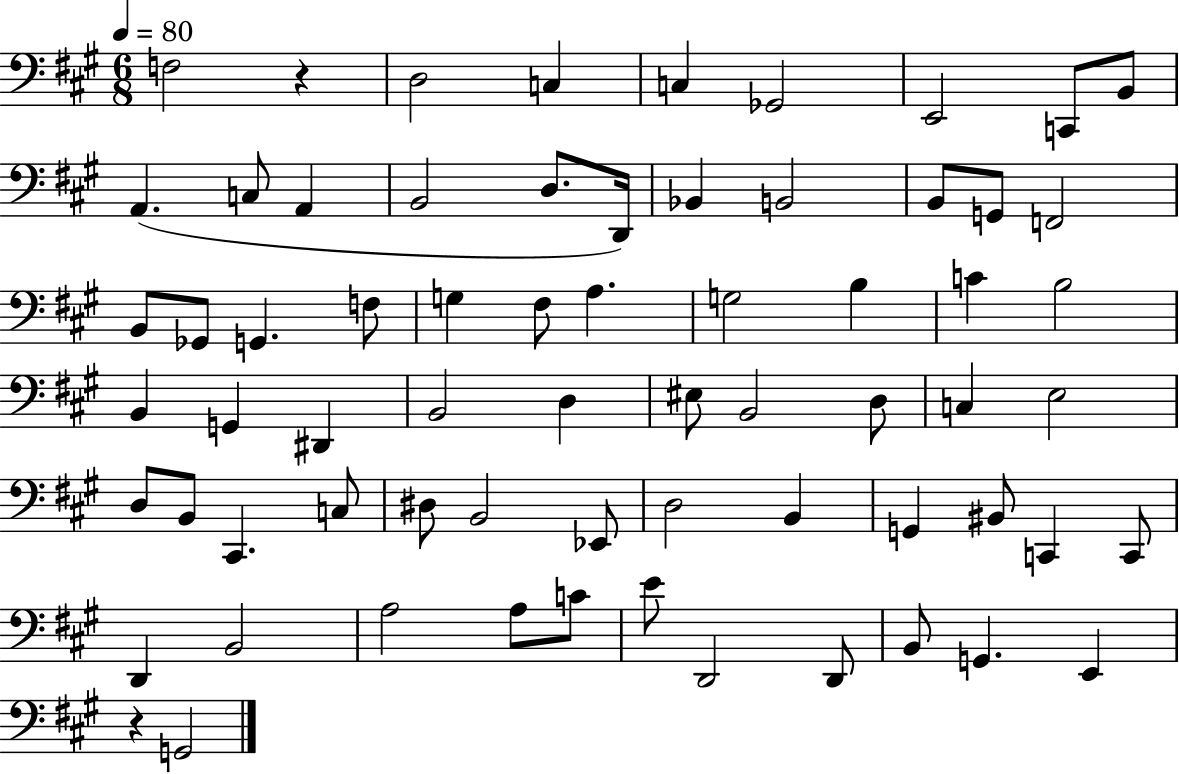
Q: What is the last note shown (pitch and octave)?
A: G2